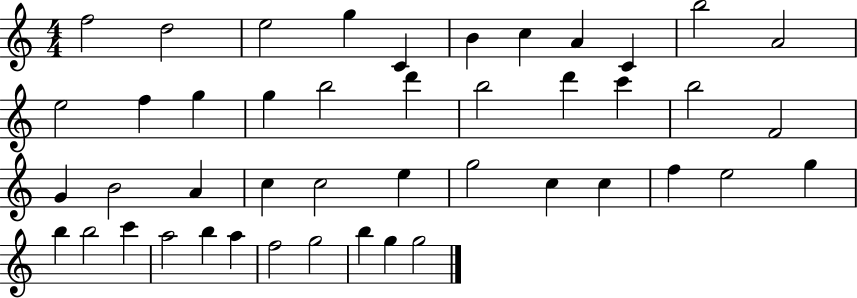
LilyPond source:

{
  \clef treble
  \numericTimeSignature
  \time 4/4
  \key c \major
  f''2 d''2 | e''2 g''4 c'4 | b'4 c''4 a'4 c'4 | b''2 a'2 | \break e''2 f''4 g''4 | g''4 b''2 d'''4 | b''2 d'''4 c'''4 | b''2 f'2 | \break g'4 b'2 a'4 | c''4 c''2 e''4 | g''2 c''4 c''4 | f''4 e''2 g''4 | \break b''4 b''2 c'''4 | a''2 b''4 a''4 | f''2 g''2 | b''4 g''4 g''2 | \break \bar "|."
}